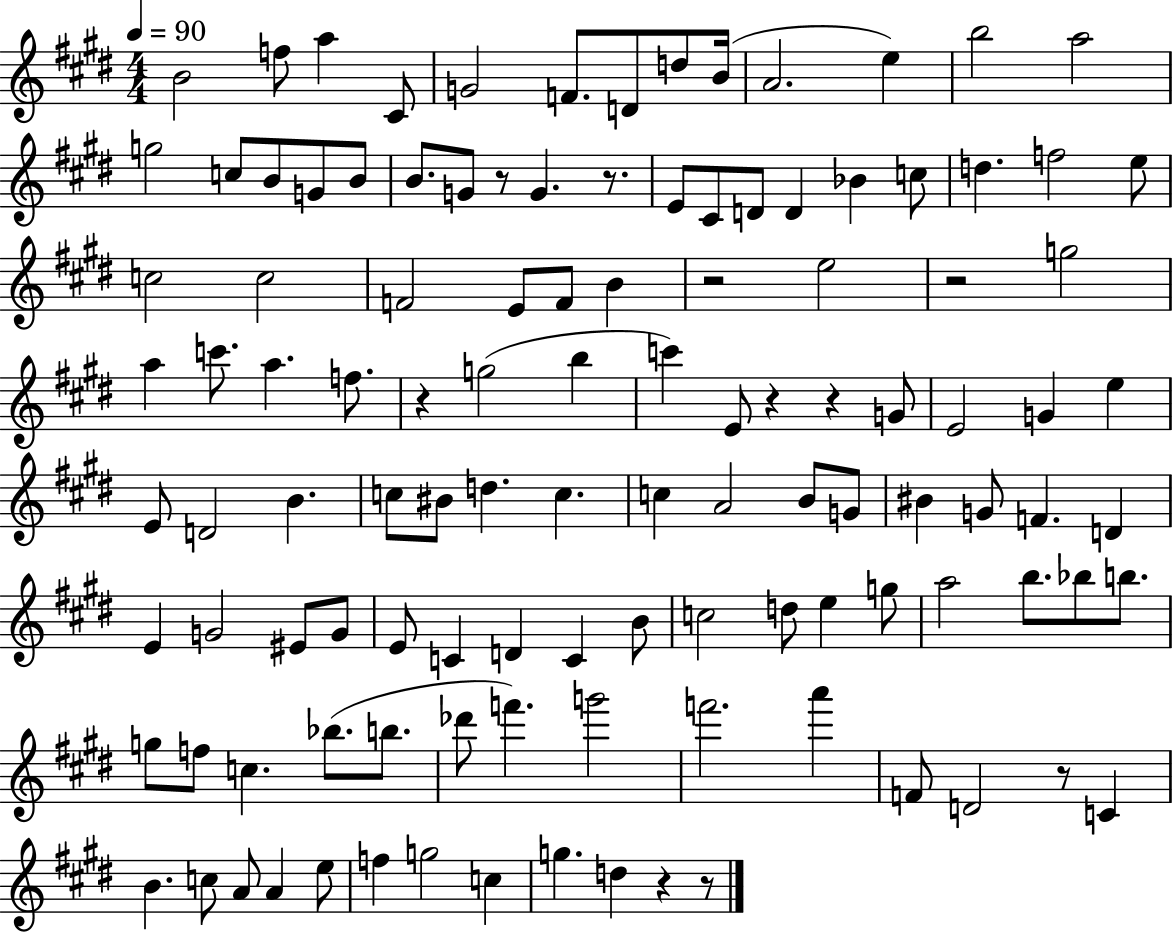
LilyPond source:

{
  \clef treble
  \numericTimeSignature
  \time 4/4
  \key e \major
  \tempo 4 = 90
  b'2 f''8 a''4 cis'8 | g'2 f'8. d'8 d''8 b'16( | a'2. e''4) | b''2 a''2 | \break g''2 c''8 b'8 g'8 b'8 | b'8. g'8 r8 g'4. r8. | e'8 cis'8 d'8 d'4 bes'4 c''8 | d''4. f''2 e''8 | \break c''2 c''2 | f'2 e'8 f'8 b'4 | r2 e''2 | r2 g''2 | \break a''4 c'''8. a''4. f''8. | r4 g''2( b''4 | c'''4) e'8 r4 r4 g'8 | e'2 g'4 e''4 | \break e'8 d'2 b'4. | c''8 bis'8 d''4. c''4. | c''4 a'2 b'8 g'8 | bis'4 g'8 f'4. d'4 | \break e'4 g'2 eis'8 g'8 | e'8 c'4 d'4 c'4 b'8 | c''2 d''8 e''4 g''8 | a''2 b''8. bes''8 b''8. | \break g''8 f''8 c''4. bes''8.( b''8. | des'''8 f'''4.) g'''2 | f'''2. a'''4 | f'8 d'2 r8 c'4 | \break b'4. c''8 a'8 a'4 e''8 | f''4 g''2 c''4 | g''4. d''4 r4 r8 | \bar "|."
}